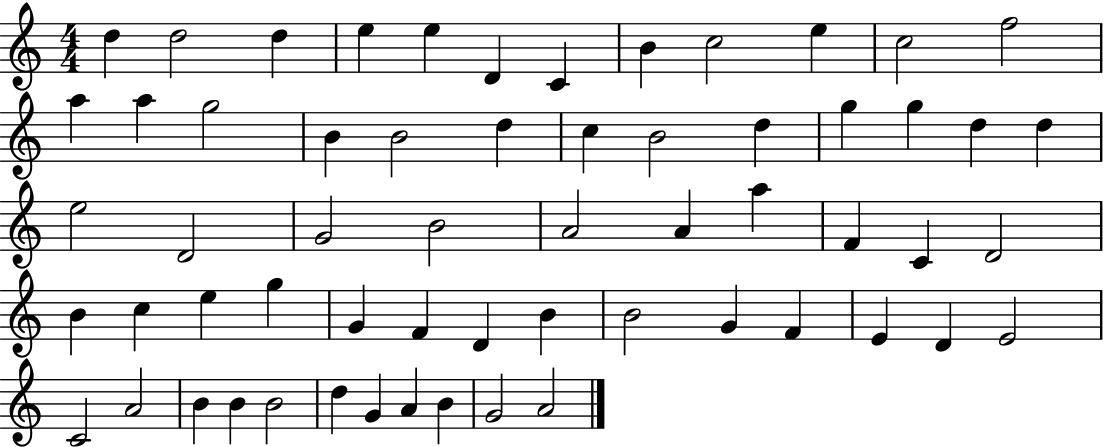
D5/q D5/h D5/q E5/q E5/q D4/q C4/q B4/q C5/h E5/q C5/h F5/h A5/q A5/q G5/h B4/q B4/h D5/q C5/q B4/h D5/q G5/q G5/q D5/q D5/q E5/h D4/h G4/h B4/h A4/h A4/q A5/q F4/q C4/q D4/h B4/q C5/q E5/q G5/q G4/q F4/q D4/q B4/q B4/h G4/q F4/q E4/q D4/q E4/h C4/h A4/h B4/q B4/q B4/h D5/q G4/q A4/q B4/q G4/h A4/h